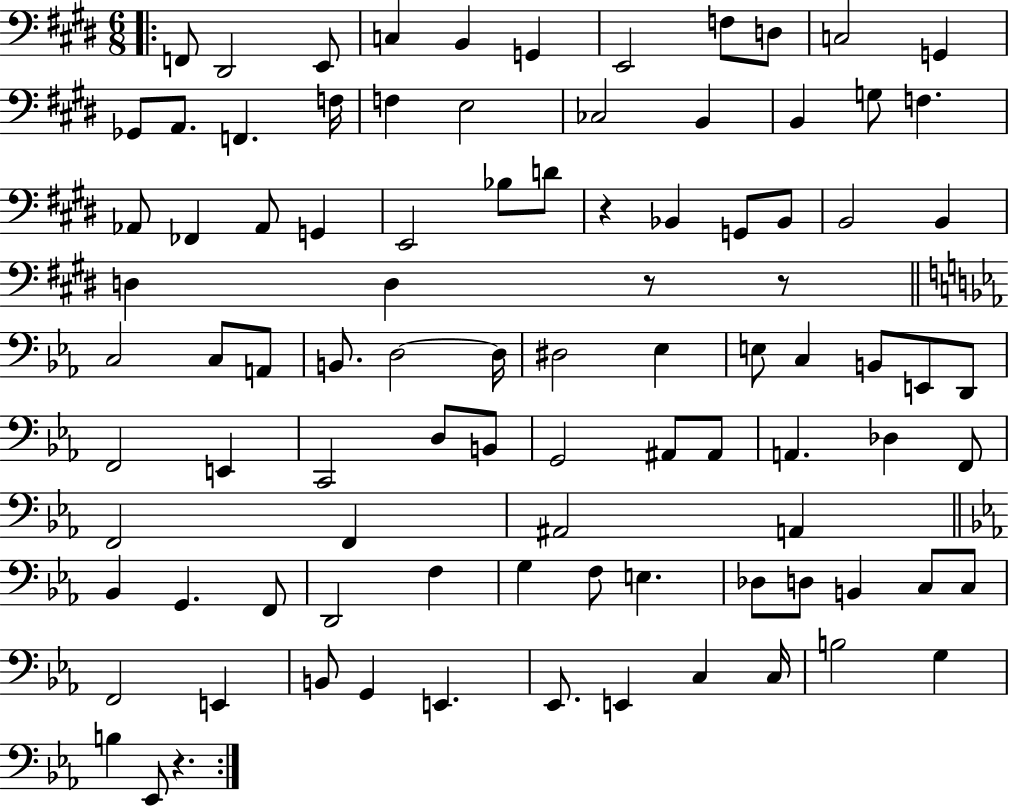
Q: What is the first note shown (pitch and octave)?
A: F2